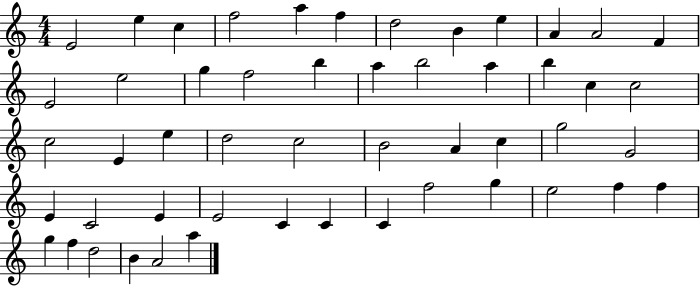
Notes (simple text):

E4/h E5/q C5/q F5/h A5/q F5/q D5/h B4/q E5/q A4/q A4/h F4/q E4/h E5/h G5/q F5/h B5/q A5/q B5/h A5/q B5/q C5/q C5/h C5/h E4/q E5/q D5/h C5/h B4/h A4/q C5/q G5/h G4/h E4/q C4/h E4/q E4/h C4/q C4/q C4/q F5/h G5/q E5/h F5/q F5/q G5/q F5/q D5/h B4/q A4/h A5/q